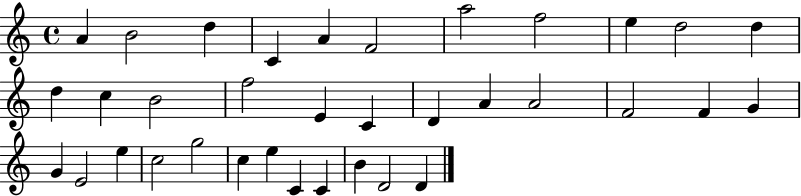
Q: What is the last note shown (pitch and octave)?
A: D4